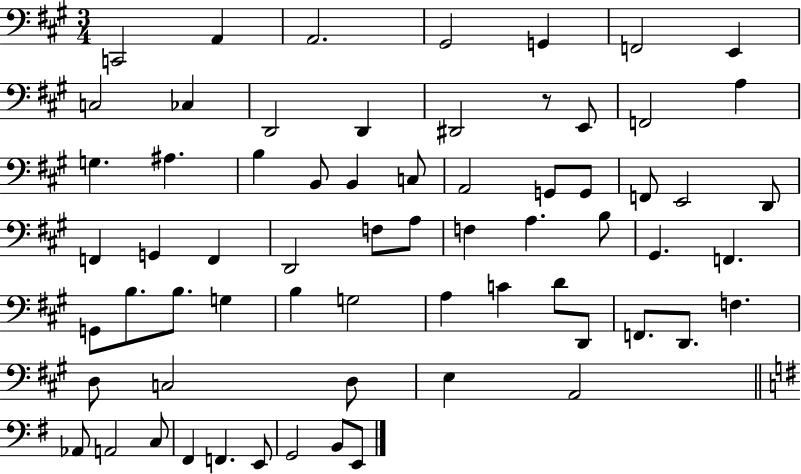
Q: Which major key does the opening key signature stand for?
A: A major